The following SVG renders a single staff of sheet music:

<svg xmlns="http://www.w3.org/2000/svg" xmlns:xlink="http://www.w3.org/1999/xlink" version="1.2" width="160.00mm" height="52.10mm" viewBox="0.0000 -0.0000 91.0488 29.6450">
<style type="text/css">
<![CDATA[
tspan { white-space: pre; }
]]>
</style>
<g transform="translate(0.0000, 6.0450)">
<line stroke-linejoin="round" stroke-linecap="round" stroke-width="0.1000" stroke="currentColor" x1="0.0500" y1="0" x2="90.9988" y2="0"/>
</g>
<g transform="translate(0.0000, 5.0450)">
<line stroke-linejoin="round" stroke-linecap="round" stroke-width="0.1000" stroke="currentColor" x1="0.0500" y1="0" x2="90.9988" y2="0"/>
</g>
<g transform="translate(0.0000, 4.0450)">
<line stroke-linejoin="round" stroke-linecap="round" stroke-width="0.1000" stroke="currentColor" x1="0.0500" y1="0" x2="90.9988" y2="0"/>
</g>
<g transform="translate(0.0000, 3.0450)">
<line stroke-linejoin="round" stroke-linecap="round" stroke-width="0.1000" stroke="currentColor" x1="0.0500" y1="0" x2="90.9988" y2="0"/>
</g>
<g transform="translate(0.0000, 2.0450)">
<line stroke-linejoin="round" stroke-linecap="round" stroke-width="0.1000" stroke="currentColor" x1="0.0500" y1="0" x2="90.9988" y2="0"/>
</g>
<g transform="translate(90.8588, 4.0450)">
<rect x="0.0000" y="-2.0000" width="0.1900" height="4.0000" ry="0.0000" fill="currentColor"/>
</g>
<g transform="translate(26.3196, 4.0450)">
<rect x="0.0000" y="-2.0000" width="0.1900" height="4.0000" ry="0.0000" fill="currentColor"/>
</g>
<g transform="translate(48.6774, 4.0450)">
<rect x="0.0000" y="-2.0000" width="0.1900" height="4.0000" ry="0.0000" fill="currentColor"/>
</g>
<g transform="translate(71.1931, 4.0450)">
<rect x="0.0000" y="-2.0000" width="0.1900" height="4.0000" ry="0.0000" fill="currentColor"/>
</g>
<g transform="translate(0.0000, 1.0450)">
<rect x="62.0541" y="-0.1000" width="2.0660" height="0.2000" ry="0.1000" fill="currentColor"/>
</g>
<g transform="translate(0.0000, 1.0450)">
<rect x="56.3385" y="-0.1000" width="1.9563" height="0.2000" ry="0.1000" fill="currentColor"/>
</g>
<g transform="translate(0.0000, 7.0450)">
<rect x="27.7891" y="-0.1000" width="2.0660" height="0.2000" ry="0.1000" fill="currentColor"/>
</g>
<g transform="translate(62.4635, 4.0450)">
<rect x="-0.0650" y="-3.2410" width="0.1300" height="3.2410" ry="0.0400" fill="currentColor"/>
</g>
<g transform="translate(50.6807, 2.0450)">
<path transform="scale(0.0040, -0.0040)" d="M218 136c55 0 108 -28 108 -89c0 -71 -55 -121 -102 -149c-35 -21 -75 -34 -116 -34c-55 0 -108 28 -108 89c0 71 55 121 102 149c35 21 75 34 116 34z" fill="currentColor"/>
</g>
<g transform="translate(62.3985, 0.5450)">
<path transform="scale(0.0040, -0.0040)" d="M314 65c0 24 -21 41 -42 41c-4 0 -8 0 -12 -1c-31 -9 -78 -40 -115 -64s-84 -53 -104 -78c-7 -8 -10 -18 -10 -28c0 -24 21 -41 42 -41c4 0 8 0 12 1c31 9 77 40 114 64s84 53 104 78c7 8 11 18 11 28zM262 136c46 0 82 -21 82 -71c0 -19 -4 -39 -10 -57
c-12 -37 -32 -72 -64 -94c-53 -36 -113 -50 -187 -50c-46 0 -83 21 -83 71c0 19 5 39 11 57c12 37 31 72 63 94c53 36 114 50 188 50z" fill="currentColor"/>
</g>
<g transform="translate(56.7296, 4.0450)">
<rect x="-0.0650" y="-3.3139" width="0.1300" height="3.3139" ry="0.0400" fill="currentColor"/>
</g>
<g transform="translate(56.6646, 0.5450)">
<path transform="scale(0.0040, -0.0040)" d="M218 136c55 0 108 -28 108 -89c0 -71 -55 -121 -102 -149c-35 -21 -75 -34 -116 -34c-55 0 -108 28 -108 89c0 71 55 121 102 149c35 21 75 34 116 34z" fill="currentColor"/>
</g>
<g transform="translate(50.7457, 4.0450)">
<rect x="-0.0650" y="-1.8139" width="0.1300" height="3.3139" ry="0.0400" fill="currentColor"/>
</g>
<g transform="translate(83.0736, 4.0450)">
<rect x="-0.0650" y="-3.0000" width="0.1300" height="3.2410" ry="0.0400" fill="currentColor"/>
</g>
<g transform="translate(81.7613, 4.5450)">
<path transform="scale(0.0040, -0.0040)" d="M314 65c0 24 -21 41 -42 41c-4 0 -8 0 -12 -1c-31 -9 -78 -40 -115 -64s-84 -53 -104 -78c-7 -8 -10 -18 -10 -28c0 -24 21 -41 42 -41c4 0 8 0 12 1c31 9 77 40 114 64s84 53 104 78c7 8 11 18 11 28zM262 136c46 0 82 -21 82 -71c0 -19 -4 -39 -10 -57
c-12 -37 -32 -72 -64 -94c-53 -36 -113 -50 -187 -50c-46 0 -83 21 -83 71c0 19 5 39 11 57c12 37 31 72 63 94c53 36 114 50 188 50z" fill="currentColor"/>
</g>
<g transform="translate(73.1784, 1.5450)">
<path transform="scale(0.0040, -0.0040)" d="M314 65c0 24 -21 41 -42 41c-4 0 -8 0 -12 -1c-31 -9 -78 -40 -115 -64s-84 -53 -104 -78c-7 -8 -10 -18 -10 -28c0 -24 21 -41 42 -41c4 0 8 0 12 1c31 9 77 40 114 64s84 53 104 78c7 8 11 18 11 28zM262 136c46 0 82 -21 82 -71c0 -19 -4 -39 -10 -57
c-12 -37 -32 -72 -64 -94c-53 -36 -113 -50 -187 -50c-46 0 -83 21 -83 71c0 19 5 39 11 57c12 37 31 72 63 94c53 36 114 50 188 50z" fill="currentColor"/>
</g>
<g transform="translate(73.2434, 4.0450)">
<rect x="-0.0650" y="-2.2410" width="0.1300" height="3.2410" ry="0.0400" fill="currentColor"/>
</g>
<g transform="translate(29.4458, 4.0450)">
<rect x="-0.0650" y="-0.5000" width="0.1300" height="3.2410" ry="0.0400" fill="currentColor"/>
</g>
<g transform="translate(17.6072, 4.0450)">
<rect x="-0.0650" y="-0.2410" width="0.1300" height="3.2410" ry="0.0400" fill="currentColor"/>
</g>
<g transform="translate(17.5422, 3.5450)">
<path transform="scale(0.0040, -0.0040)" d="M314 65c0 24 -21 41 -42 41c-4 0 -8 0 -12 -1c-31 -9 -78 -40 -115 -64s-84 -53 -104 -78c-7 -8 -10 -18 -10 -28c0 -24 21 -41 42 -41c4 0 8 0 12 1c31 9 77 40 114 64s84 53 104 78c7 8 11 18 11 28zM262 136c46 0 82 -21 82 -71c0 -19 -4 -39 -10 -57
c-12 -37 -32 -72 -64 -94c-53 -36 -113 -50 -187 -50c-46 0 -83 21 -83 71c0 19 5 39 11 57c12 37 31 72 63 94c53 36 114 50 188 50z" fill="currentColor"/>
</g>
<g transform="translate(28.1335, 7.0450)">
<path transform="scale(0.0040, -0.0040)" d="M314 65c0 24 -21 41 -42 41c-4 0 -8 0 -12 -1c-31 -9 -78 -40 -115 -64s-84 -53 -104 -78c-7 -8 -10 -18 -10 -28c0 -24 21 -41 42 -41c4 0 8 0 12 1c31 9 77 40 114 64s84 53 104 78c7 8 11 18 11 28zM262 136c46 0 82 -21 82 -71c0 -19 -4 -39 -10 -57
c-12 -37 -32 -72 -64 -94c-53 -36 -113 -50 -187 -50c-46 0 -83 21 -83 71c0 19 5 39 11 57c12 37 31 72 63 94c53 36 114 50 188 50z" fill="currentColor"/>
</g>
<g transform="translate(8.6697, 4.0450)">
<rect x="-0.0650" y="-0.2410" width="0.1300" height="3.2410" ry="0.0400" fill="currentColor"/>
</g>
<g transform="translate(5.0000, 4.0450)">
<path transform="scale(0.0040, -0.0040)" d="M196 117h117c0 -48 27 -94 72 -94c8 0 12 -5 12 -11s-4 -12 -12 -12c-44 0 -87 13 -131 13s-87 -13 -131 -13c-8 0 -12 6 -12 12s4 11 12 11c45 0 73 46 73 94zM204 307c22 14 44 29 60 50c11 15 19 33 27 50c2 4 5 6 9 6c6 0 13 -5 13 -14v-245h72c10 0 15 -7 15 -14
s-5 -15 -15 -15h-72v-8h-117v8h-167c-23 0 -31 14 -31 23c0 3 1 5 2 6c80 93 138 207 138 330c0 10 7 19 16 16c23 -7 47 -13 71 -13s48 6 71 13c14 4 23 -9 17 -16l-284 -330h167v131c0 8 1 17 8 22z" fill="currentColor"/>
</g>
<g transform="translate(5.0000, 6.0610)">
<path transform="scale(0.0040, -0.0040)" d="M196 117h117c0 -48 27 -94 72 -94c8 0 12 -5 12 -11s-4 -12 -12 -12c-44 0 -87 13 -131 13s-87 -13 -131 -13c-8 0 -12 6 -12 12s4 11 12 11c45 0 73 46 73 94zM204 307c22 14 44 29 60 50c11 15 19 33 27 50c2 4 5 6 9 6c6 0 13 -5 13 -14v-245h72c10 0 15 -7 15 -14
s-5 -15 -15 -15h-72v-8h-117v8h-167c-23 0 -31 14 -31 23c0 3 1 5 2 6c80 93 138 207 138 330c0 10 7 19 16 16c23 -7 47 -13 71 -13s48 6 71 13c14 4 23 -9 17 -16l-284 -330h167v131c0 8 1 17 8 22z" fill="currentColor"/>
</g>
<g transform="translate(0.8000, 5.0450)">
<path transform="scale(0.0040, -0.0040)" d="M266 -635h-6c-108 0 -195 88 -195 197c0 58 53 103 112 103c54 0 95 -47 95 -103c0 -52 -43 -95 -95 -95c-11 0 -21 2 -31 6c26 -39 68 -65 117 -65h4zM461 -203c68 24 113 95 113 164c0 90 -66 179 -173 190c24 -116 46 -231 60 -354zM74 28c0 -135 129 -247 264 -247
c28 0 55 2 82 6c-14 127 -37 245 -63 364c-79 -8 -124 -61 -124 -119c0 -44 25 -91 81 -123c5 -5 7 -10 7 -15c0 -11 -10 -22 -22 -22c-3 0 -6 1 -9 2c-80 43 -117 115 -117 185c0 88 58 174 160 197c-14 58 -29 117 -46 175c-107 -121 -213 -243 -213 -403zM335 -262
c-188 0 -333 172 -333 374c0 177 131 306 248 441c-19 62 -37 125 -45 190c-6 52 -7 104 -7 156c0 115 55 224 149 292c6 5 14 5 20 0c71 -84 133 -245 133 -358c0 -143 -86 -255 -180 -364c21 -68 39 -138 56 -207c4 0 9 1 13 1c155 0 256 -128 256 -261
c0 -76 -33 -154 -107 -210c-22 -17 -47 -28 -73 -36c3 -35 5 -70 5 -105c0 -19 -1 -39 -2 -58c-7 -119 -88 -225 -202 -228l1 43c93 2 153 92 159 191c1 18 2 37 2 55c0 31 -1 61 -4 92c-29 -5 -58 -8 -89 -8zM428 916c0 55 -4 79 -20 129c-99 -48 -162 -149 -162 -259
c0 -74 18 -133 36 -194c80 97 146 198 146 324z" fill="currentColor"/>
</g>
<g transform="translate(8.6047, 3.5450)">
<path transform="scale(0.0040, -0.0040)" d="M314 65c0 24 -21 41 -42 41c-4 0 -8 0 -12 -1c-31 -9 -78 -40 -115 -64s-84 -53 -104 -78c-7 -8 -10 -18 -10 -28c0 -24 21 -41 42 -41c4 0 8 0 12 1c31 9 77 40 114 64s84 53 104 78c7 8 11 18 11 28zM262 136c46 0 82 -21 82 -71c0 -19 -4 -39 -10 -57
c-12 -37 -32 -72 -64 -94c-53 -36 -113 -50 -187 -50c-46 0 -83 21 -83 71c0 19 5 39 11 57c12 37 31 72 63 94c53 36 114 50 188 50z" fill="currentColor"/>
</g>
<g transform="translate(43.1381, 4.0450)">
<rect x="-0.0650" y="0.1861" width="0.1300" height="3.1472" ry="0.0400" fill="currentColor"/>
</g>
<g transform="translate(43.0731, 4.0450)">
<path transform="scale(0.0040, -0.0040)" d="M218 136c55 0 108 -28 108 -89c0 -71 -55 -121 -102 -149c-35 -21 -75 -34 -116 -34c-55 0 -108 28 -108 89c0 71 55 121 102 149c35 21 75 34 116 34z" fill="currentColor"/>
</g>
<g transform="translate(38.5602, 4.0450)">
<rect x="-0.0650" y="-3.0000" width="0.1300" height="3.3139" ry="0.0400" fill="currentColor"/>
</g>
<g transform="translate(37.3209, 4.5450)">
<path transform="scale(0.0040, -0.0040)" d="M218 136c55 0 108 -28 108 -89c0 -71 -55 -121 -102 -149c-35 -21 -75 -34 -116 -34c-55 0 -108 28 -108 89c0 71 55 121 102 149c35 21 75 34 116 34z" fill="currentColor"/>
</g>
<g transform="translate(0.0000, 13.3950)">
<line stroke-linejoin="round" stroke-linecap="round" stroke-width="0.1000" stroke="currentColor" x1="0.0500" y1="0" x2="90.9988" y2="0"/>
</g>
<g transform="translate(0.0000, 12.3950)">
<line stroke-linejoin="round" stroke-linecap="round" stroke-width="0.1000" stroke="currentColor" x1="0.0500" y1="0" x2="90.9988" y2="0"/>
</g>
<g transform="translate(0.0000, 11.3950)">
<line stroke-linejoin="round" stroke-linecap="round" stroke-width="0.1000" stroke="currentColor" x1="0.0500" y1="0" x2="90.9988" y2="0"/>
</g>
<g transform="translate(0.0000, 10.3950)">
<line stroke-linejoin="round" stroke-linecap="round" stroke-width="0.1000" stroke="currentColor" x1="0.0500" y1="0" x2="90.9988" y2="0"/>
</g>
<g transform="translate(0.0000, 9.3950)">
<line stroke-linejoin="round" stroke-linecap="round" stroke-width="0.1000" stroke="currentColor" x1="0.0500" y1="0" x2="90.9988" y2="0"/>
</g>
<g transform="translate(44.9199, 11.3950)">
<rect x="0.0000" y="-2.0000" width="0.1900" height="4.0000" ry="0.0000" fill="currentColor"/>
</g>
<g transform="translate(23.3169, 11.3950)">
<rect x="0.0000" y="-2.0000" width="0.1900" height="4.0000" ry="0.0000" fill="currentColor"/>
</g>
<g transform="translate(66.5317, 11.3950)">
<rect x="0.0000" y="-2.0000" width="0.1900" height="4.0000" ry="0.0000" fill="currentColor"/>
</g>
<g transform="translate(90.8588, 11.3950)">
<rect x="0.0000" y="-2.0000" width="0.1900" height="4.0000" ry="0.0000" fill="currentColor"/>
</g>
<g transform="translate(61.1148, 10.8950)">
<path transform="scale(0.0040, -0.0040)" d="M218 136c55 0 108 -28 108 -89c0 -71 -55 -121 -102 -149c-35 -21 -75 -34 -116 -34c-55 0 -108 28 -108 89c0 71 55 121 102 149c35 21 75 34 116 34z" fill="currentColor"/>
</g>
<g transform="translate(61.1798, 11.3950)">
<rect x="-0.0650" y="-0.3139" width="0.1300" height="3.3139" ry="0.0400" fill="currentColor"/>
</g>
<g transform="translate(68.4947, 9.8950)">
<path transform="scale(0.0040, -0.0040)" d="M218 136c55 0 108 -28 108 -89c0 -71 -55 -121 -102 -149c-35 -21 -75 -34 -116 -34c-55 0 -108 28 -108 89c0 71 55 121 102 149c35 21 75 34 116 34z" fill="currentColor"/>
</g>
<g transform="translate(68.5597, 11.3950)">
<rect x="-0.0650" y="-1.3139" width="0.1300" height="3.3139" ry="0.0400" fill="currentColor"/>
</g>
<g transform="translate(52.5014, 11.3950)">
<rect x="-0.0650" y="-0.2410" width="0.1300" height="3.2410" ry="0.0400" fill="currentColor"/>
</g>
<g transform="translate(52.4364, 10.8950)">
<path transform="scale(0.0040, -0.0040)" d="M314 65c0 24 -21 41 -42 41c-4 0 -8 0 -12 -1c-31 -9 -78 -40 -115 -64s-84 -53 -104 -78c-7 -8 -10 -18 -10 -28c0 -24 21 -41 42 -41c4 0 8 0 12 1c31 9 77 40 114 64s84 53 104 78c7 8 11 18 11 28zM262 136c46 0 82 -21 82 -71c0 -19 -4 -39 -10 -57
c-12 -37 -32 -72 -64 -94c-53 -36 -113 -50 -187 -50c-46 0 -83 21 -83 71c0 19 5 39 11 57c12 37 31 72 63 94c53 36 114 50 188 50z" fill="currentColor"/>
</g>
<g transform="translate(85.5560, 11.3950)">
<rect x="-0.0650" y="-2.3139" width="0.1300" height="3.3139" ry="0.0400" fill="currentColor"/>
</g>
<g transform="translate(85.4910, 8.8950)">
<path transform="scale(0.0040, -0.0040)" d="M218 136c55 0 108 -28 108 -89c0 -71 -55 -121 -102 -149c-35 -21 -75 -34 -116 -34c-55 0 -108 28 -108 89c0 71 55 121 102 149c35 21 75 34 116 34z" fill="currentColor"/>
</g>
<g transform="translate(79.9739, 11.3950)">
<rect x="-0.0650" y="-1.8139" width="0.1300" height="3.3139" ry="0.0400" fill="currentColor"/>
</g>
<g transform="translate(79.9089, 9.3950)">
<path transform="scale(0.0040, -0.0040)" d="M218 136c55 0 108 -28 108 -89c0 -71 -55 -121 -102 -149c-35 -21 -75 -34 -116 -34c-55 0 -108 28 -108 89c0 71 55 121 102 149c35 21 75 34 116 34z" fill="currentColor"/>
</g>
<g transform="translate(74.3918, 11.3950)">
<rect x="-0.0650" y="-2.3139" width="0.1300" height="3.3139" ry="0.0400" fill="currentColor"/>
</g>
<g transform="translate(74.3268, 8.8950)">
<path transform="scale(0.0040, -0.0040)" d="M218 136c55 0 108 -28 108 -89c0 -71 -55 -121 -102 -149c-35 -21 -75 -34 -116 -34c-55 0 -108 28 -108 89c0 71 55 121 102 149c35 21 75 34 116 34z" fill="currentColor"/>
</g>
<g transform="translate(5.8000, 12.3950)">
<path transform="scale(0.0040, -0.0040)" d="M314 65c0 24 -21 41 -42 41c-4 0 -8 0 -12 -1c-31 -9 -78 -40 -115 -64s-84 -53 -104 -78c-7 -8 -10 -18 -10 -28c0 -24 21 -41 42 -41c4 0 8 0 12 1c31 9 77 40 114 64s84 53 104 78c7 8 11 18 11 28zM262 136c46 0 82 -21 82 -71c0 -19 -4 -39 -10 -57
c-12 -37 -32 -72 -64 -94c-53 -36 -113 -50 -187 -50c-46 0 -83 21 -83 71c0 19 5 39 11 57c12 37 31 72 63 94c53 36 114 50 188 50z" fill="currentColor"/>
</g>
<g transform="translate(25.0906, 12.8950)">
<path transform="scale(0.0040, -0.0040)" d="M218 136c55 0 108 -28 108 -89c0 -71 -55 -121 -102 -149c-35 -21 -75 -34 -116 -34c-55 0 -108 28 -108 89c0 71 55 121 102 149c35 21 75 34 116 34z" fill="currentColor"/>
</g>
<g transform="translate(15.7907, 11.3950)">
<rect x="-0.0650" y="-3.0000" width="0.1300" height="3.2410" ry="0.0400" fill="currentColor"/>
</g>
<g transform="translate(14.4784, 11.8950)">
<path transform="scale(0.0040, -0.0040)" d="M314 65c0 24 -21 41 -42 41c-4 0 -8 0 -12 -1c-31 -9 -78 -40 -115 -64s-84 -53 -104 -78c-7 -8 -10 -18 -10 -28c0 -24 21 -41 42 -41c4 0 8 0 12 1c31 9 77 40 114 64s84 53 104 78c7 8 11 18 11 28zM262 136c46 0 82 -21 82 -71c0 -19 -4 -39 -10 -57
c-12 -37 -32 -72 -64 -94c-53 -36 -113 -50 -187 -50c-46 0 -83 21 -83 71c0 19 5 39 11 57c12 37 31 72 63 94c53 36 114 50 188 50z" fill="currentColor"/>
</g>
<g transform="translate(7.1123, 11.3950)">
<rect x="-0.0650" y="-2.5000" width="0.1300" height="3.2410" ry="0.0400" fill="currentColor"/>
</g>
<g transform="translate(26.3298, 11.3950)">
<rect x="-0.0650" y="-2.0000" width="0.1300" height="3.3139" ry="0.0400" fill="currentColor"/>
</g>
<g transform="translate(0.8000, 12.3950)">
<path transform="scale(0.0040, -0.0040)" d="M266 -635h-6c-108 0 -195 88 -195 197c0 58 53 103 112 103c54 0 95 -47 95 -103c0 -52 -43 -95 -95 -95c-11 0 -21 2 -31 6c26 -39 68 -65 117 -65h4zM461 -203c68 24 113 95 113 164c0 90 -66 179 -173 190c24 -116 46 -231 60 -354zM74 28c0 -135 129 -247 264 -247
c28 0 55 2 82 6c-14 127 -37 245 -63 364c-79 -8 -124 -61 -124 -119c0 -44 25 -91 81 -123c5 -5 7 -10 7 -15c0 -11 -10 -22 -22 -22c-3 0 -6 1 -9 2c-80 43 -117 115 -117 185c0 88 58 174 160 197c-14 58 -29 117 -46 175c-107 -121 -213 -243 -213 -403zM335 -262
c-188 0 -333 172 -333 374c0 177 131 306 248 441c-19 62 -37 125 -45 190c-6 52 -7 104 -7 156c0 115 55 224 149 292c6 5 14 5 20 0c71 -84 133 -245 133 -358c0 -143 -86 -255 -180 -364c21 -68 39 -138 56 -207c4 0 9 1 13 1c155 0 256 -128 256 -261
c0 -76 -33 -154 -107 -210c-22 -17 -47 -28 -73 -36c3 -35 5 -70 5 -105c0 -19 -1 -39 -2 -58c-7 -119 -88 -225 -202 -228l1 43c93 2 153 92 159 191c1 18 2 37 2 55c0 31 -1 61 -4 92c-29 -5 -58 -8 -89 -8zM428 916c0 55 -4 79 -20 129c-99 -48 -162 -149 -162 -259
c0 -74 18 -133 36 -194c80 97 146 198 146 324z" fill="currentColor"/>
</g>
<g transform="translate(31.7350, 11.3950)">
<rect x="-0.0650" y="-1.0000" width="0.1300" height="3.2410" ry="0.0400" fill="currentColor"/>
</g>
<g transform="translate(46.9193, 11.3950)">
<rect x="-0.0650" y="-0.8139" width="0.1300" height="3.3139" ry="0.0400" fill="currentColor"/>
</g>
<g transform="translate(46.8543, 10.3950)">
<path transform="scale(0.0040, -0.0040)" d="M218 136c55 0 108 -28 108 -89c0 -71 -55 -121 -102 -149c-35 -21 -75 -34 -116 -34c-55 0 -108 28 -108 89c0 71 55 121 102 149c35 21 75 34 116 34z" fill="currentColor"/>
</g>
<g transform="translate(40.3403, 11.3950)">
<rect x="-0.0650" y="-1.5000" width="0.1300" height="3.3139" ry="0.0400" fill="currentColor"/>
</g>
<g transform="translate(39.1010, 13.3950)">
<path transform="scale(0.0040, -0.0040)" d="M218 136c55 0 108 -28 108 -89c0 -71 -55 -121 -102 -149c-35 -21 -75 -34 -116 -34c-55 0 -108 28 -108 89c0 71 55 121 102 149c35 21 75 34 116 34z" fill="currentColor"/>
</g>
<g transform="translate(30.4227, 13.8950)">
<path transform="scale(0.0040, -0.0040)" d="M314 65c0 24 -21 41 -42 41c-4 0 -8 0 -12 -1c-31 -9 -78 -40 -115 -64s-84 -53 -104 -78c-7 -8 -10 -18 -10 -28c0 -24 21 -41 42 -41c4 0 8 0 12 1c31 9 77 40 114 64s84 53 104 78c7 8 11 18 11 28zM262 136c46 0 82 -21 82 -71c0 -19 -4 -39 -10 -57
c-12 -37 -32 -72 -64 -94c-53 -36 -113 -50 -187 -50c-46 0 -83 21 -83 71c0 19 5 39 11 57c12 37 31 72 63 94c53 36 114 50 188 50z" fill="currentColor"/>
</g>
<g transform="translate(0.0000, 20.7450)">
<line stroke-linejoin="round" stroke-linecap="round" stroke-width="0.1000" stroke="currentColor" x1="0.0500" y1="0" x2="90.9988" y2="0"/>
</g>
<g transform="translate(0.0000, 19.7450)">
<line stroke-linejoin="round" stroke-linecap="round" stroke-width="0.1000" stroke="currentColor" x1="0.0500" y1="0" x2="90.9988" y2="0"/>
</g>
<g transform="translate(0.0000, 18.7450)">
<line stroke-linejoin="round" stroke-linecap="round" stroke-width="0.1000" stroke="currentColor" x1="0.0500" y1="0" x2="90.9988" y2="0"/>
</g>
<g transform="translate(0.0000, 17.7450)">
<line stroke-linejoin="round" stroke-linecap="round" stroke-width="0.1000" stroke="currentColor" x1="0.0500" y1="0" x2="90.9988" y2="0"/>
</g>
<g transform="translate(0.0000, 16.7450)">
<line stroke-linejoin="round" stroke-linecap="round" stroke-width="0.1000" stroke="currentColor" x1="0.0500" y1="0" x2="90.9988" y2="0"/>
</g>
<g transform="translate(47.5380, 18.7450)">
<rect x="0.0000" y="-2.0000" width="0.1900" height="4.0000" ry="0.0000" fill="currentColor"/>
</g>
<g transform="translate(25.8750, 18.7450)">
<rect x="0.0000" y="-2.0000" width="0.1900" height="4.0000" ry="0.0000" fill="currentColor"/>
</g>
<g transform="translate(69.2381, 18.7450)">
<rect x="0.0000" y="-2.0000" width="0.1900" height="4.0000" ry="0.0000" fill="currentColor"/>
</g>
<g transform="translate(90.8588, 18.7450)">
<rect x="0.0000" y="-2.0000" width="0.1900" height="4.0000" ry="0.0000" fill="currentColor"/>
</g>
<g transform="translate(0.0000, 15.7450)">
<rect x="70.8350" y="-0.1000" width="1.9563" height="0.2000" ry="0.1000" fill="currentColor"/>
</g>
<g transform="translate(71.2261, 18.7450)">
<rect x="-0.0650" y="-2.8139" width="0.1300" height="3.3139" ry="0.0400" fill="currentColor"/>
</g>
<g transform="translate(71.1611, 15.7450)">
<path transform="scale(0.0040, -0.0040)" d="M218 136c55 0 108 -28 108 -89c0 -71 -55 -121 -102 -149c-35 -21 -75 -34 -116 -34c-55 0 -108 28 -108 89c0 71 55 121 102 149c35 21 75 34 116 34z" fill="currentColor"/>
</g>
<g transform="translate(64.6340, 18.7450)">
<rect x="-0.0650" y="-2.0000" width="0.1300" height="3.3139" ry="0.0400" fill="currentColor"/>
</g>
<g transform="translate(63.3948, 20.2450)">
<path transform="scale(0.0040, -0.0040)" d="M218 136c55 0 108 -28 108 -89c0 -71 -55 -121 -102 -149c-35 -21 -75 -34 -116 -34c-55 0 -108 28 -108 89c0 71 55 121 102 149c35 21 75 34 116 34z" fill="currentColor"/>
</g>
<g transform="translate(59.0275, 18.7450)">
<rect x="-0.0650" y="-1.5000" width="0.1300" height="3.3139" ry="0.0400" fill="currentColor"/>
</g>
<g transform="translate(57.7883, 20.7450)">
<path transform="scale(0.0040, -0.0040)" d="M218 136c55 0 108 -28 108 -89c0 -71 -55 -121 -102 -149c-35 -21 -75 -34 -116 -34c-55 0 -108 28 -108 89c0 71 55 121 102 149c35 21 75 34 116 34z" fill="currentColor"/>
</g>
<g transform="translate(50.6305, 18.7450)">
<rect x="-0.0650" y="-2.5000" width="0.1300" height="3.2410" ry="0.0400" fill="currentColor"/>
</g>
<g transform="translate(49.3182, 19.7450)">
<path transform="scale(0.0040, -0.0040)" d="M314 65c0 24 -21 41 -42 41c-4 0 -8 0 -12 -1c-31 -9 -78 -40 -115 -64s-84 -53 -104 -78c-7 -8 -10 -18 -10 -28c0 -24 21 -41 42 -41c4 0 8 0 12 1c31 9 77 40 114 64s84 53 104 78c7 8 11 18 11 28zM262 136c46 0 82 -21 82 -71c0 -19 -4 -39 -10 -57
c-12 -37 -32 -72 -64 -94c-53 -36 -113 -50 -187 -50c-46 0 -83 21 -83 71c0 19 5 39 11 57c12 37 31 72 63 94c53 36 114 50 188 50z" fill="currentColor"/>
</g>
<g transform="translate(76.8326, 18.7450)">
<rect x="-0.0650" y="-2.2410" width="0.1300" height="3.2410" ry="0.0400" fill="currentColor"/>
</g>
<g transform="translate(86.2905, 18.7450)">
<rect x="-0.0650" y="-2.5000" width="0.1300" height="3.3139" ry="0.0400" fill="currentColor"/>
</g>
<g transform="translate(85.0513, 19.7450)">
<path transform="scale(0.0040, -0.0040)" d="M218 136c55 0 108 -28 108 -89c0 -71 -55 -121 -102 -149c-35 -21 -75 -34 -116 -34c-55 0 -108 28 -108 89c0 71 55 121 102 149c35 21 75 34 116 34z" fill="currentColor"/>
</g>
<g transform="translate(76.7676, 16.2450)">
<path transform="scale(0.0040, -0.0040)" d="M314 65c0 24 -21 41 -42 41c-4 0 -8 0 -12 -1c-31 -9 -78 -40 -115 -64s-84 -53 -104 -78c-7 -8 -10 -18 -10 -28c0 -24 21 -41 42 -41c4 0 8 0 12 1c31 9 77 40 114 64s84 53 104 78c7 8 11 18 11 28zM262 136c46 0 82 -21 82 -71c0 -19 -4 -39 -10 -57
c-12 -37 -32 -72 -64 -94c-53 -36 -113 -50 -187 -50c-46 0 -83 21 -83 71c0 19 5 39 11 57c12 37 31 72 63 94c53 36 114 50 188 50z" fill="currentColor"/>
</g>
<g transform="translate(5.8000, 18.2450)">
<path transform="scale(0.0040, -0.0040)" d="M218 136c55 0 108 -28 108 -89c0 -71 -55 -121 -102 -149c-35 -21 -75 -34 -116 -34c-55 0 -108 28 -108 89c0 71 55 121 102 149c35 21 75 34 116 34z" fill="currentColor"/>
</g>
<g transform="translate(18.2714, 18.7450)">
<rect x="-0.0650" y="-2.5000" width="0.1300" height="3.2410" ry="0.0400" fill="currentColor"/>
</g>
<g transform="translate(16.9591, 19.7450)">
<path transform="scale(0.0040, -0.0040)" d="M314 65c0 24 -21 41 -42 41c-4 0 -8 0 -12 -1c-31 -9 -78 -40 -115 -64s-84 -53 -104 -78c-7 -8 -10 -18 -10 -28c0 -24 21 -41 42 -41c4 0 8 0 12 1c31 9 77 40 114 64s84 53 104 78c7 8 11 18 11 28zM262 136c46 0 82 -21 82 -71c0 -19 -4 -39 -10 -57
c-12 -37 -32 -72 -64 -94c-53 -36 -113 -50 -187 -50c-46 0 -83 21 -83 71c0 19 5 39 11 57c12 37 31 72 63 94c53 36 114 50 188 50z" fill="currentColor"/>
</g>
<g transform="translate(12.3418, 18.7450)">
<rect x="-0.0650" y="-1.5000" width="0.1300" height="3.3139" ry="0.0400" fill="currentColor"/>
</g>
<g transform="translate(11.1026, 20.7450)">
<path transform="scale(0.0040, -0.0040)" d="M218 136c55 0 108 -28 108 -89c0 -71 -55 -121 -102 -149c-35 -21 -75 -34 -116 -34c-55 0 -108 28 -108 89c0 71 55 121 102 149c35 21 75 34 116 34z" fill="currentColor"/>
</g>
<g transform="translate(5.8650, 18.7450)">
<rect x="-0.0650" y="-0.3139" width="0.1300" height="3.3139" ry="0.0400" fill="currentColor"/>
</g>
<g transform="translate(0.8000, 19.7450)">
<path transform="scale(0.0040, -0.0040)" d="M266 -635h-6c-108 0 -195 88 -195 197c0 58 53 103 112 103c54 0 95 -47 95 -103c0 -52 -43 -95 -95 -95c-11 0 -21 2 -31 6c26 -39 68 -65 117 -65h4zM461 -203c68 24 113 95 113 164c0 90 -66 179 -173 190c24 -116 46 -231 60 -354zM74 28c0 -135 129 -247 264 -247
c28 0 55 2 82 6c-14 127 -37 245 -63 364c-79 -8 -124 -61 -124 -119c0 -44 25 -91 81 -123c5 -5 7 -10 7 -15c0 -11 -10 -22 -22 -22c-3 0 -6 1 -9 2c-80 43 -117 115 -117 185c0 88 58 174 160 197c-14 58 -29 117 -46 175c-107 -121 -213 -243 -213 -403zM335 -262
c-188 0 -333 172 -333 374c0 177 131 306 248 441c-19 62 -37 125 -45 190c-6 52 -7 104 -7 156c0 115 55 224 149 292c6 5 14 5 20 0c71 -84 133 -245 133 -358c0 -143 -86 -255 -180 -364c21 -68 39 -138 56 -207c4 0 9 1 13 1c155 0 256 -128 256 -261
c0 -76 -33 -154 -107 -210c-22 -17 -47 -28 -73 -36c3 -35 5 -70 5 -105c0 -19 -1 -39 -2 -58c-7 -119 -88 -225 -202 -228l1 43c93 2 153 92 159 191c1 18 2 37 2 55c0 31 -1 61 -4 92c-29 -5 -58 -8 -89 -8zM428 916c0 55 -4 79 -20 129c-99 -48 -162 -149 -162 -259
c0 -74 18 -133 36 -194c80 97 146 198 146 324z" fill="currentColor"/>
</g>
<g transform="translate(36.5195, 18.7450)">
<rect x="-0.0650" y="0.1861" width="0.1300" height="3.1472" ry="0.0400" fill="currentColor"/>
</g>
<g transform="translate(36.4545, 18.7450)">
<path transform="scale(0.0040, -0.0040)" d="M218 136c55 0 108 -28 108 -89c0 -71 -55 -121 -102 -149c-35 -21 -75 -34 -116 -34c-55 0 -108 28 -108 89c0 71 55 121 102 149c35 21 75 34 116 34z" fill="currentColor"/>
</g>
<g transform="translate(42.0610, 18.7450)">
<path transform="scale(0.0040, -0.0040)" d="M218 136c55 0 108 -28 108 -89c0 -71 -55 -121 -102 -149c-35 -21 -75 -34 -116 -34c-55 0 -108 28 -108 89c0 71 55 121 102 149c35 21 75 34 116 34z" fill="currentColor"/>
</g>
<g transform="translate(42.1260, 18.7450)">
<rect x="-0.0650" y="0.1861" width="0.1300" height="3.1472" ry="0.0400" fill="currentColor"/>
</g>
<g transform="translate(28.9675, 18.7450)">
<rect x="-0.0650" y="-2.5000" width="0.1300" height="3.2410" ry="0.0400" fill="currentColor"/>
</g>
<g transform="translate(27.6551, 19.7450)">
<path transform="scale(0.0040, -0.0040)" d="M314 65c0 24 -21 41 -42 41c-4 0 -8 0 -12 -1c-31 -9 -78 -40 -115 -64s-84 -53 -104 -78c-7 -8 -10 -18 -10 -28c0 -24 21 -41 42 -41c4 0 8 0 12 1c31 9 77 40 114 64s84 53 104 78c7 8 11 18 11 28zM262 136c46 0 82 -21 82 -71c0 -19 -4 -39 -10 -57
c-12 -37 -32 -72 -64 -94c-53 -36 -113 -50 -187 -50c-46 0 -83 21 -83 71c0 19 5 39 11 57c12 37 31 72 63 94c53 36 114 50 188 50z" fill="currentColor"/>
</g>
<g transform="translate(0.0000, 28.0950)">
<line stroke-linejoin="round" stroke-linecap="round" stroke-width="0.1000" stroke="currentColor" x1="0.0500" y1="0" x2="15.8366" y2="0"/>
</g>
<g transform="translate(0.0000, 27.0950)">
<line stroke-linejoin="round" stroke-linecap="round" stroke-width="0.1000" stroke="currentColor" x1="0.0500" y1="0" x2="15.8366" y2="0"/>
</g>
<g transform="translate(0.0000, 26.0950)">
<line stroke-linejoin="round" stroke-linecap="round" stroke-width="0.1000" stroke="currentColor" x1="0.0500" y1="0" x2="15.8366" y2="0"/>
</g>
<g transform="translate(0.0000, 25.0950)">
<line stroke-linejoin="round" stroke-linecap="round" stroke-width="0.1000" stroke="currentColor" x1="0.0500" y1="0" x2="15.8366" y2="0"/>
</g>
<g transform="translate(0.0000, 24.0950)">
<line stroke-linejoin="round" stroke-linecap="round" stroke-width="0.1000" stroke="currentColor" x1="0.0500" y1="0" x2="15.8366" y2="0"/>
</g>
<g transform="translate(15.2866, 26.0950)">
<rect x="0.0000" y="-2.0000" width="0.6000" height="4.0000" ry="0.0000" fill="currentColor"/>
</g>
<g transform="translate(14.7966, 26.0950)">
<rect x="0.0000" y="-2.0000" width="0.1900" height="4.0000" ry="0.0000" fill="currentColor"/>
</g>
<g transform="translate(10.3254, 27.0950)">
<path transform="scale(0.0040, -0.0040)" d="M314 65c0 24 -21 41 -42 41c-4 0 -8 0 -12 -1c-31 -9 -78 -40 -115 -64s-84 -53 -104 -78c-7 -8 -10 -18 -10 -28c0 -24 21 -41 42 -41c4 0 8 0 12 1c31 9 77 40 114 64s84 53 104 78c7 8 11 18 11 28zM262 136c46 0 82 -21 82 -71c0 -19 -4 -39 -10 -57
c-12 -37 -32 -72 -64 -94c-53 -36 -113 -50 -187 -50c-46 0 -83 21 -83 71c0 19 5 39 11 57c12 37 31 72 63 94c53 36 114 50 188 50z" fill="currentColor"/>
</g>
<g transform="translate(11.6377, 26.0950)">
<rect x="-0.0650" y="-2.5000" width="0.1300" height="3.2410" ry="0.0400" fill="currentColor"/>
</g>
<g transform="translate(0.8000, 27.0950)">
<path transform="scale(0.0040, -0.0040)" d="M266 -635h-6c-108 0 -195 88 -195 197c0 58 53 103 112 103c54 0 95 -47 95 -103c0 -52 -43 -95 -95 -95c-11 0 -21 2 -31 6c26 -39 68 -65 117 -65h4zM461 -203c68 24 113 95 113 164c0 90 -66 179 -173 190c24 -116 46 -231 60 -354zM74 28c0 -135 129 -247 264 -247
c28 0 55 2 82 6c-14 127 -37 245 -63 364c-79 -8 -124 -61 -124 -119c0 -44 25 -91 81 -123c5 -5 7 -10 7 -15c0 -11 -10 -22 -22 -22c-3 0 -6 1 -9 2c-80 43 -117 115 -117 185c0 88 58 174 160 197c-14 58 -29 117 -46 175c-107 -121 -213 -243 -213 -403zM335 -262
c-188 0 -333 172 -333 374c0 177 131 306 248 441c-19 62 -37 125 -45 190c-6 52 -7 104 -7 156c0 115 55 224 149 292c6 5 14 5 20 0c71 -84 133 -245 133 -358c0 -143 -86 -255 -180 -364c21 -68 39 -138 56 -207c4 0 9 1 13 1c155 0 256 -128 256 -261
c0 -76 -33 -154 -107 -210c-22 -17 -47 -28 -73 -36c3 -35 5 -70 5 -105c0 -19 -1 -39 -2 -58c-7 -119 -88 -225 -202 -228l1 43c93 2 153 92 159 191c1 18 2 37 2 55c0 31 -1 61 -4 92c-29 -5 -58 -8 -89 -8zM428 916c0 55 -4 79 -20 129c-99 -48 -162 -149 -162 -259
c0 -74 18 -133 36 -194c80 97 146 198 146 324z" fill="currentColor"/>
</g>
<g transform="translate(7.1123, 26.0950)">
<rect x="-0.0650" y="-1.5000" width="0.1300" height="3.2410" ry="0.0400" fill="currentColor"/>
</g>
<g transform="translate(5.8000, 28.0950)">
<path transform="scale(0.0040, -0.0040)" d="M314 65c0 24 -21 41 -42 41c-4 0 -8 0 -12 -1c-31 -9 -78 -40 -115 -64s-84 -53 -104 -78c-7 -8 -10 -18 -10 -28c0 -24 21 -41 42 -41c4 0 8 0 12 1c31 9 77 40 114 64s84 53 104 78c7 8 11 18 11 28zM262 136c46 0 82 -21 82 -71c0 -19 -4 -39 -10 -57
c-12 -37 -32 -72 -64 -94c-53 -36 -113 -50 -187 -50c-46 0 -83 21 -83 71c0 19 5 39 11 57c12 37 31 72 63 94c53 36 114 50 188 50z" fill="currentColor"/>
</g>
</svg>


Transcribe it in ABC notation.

X:1
T:
M:4/4
L:1/8
K:C
c4 c4 | C4 A2 B2 | f2 b2 b4 | g4 A4 |
G4 A4 | F2 D4 E2 | d2 c4 c2 | e2 g2 f2 g2 |
c2 E2 G4 | G4 B2 B2 | G4 E2 F2 | a2 g4 G2 |
E4 G4 |]